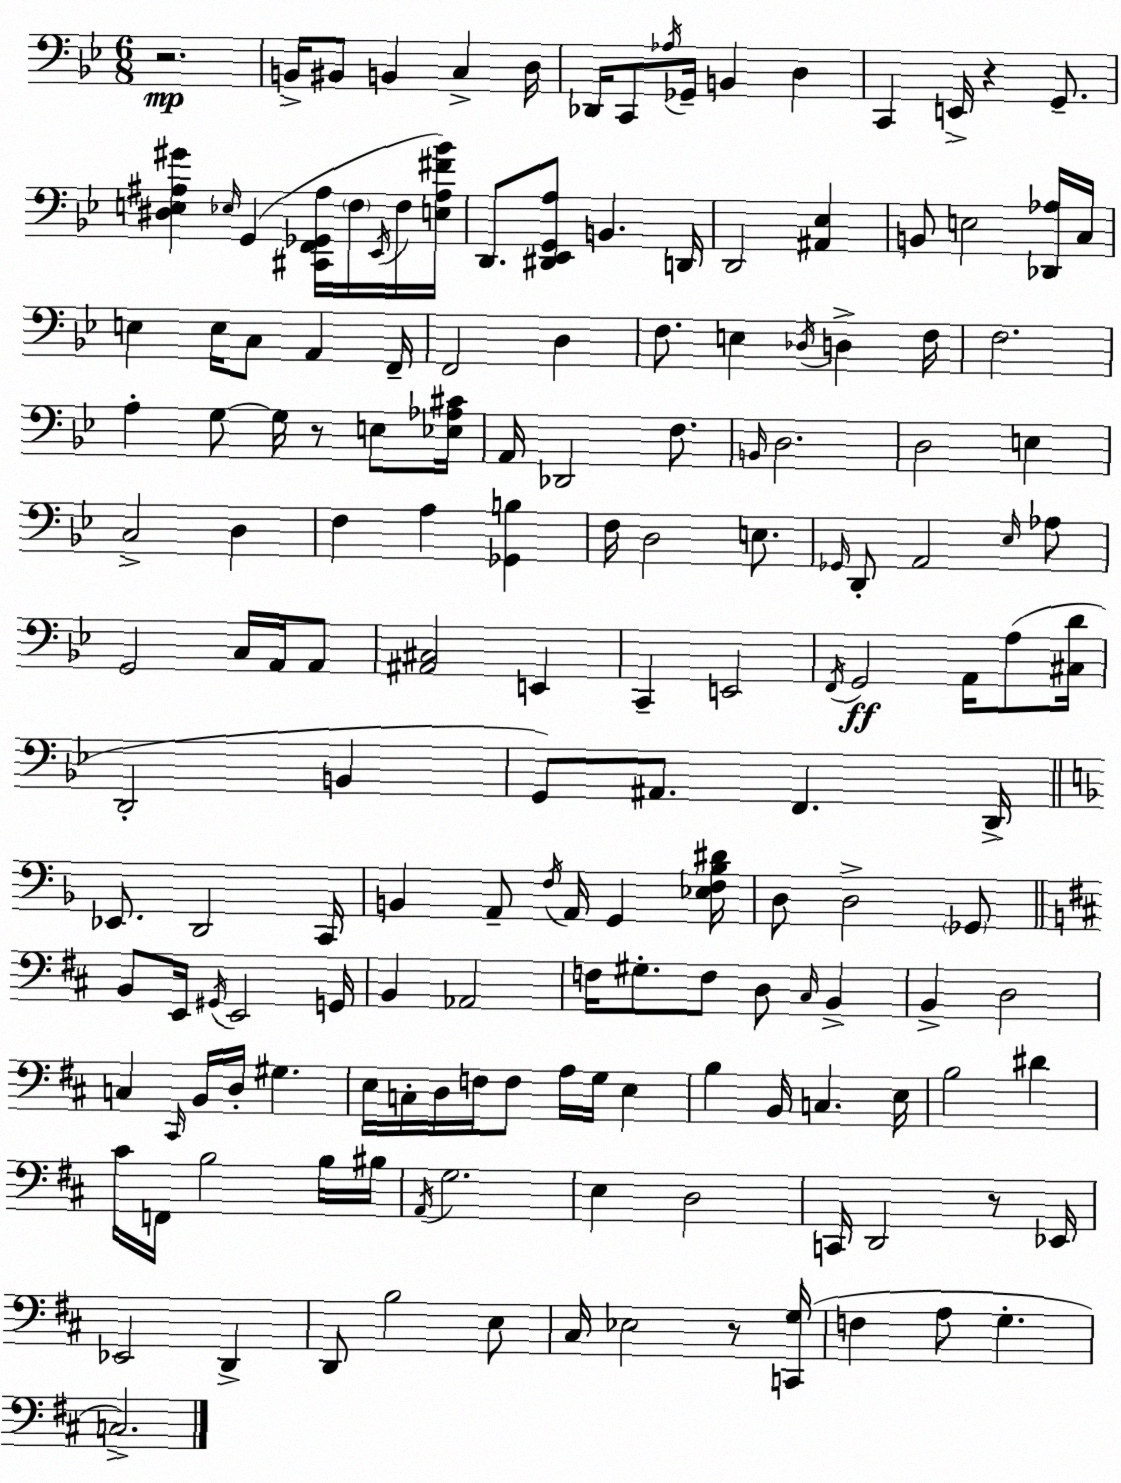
X:1
T:
M:6/8
L:1/8
K:Bb clef=bass
!mp!z6 | !accent!=B,,/2 ^B,, =B,,2 !accent!C,2 D,/2 | _D,,/2 C,, {/_A,/2} !tenuto!_G,,/2 =B,,2 =D,2 | C,,2 !accent!=E,,/2 z2 !tenuto!G,,3/2 |
[^D,=E,^A,^G]2 {_E,/2} (=G,,2 [^C,,F,,_G,,^A,]/2 F,/2 {/_E,,/2} F,/2 [=E,^A,^FB]/2) | D,,3/2 [^D,,E,,G,,A,] =B,,3 =D,,/2 | D,,4 [^A,,E,]2 | =B,, =E,4 [_D,,_A,]/2 C,/2 |
=E,2 =E,/2 C, A,,2 !tenuto!F,,/2 | F,,4 D,2 | F,3/2 =E,2 {/_D,/2} !accent!=D,2 F,/2 | F,6 |
.A,2 G,- G,/2 z =E, [_E,_A,^C]/2 | A,,/2 _D,,4 F,3/2 | {=B,,/2} D,6 | D,4 =E,2 |
!accent!C,4 D,2 | F,2 A,2 [_G,,=B,]2 | F,/2 D,4 =E,3/2 | {_G,,/2} .D,, A,,4 {E,/2} _A, |
G,,4 C,/2 A,,/2 A,, | [^A,,^C,]4 =E,,2 | !tenuto!C,,2 =E,,4 | {/F,,/2} !ff!G,,4 A,,/2 (A, [^C,D]/2 |
.D,,4 =B,,2 | G,,) ^A,,3/2 F,,3 !accent!D,,/2 ||
K:F clef=bass
_E,,3/2 D,,4 C,,/2 | =B,,2 !tenuto!A,, {/F,/2} A,,/2 G,,2 [_E,F,_B,^D]/2 | D, !accent!D,4 _G,, ||
K:Bm clef=bass
B,, E,,/2 {/^G,,/2} E,,4 =G,,/2 | B,,2 _A,,4 | =F,/2 .^G,3/2 =F, D, {C,/2} !accent!B,,2 | !accent!B,,2 D,4 |
=C,2 {^C,,/2} B,,/2 .D,/2 ^G,3 | E,/2 .=C,/2 D,/2 =F,/2 =F, A,/2 G,/2 E,2 | B,2 B,,/2 =C,3 E,/2 | B,4 ^D2 |
C/2 =F,,/2 B,4 B,/2 ^B,/2 | {/A,,/2} G,6 | E,2 D,4 | =C,,/2 D,,4 z _E,,/2 |
_E,,4 !accent!D,,2 | D,, B,4 E, | C,/2 _E,4 z ([=C,,G,]/2 | =F,2 A, .G,3 |
!accent!=C,6) |]